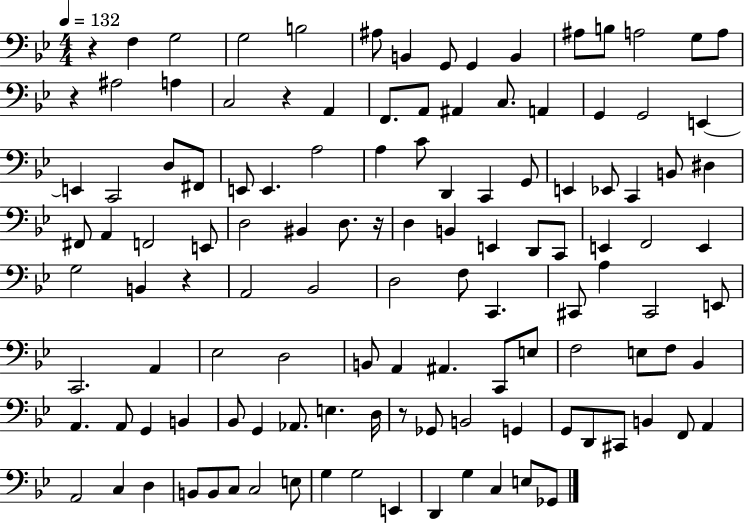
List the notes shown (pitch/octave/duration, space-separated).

R/q F3/q G3/h G3/h B3/h A#3/e B2/q G2/e G2/q B2/q A#3/e B3/e A3/h G3/e A3/e R/q A#3/h A3/q C3/h R/q A2/q F2/e. A2/e A#2/q C3/e. A2/q G2/q G2/h E2/q E2/q C2/h D3/e F#2/e E2/e E2/q. A3/h A3/q C4/e D2/q C2/q G2/e E2/q Eb2/e C2/q B2/e D#3/q F#2/e A2/q F2/h E2/e D3/h B#2/q D3/e. R/s D3/q B2/q E2/q D2/e C2/e E2/q F2/h E2/q G3/h B2/q R/q A2/h Bb2/h D3/h F3/e C2/q. C#2/e A3/q C#2/h E2/e C2/h. A2/q Eb3/h D3/h B2/e A2/q A#2/q. C2/e E3/e F3/h E3/e F3/e Bb2/q A2/q. A2/e G2/q B2/q Bb2/e G2/q Ab2/e. E3/q. D3/s R/e Gb2/e B2/h G2/q G2/e D2/e C#2/e B2/q F2/e A2/q A2/h C3/q D3/q B2/e B2/e C3/e C3/h E3/e G3/q G3/h E2/q D2/q G3/q C3/q E3/e Gb2/e